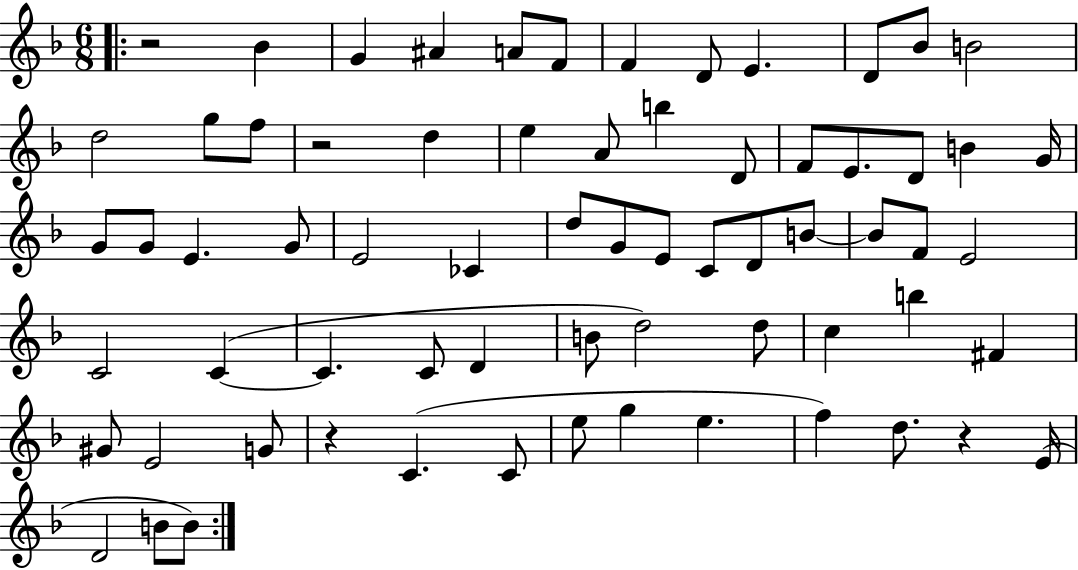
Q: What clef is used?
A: treble